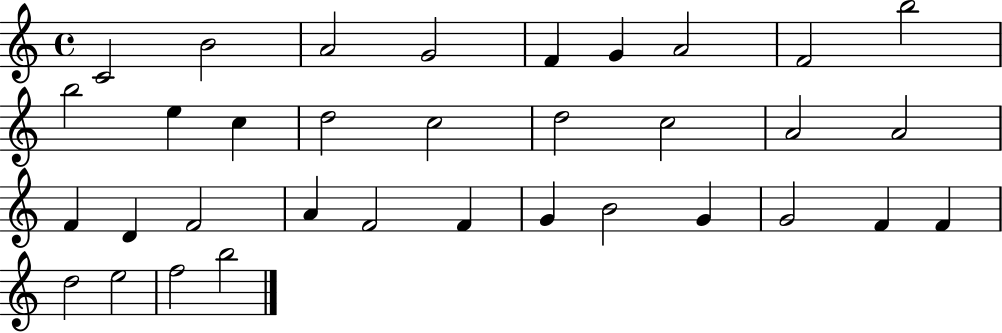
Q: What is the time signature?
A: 4/4